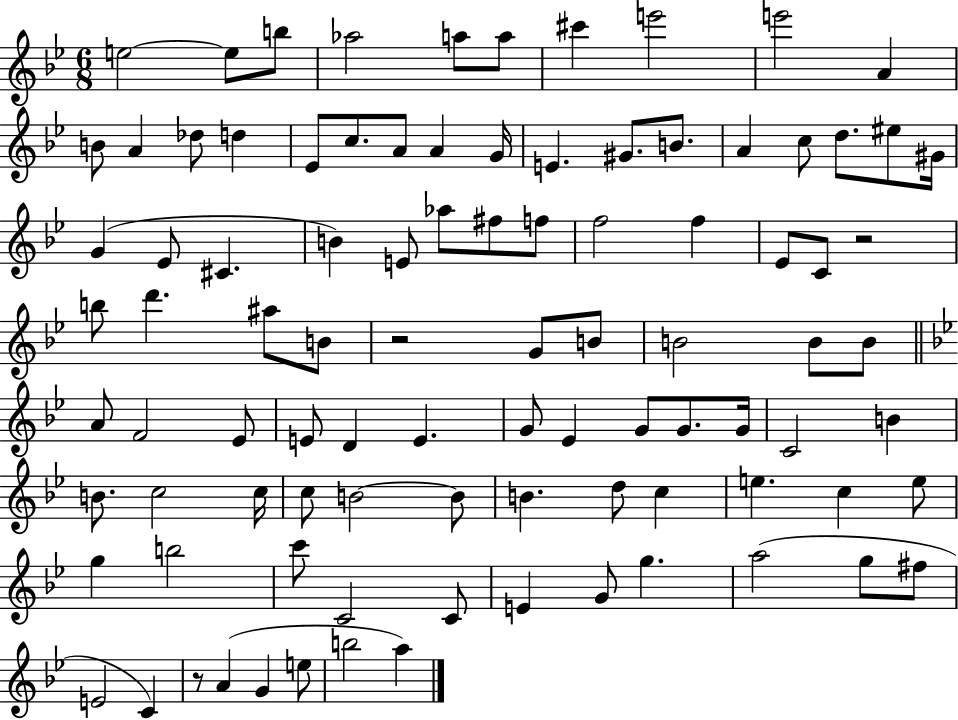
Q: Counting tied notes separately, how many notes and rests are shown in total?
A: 94